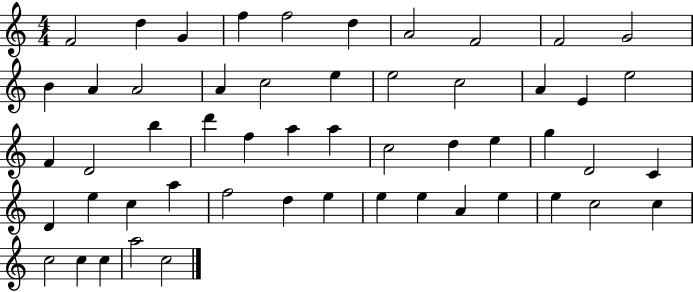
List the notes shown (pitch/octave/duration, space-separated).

F4/h D5/q G4/q F5/q F5/h D5/q A4/h F4/h F4/h G4/h B4/q A4/q A4/h A4/q C5/h E5/q E5/h C5/h A4/q E4/q E5/h F4/q D4/h B5/q D6/q F5/q A5/q A5/q C5/h D5/q E5/q G5/q D4/h C4/q D4/q E5/q C5/q A5/q F5/h D5/q E5/q E5/q E5/q A4/q E5/q E5/q C5/h C5/q C5/h C5/q C5/q A5/h C5/h